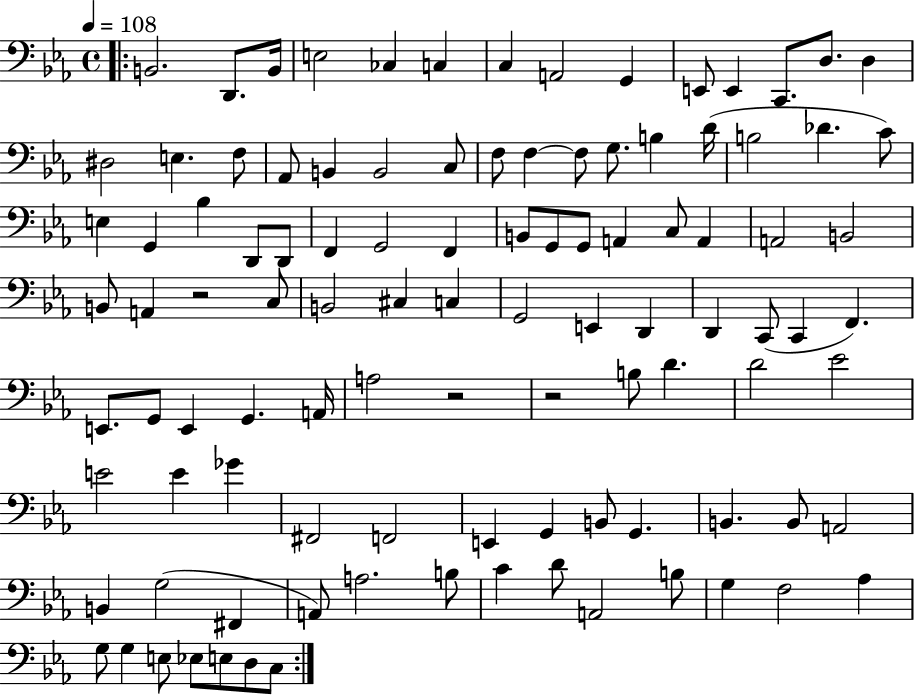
X:1
T:
M:C
L:1/8
Q:1/4=108
K:Eb clef=bass
|: =B,,6 D,,3/2 =B,,/2 | =E,4 _C,2 =C,2 | C,2 =A,,4 G,,2 | =E,, =E,,2 C,,3/2 D,3/2 D,2 |
^D,4 =E,3 F, | A,, =B,,2 =B,,4 C, | F, F,2- F, G,3/2 =B,2 (D/2 | =B,4 _D3 C) |
=E,2 G,,2 B,2 D,, D,, | F,,2 G,,4 F,,2 | =B,, G,, G,, =A,,2 C, =A,,2 | =A,,4 =B,,4 |
=B,, =A,,2 z4 C, | =B,,4 ^C,2 =C,2 | G,,4 =E,,2 D,,2 | D,,2 (C,, C,,2 F,,3) |
=E,,3/2 G,, =E,,2 G,,3 =A,,/2 | =A,4 z4 | z4 =B, D3 | D4 E4 |
=E4 =E2 _G2 | ^F,,4 =F,,4 | =E,,2 G,,2 =B,, G,,3 | =B,,3 =B,, =A,,4 |
=B,,2 (G,4 ^F,,2 | =A,,) =A,6 =B, | C2 D =A,,4 =B, | G,2 F,4 A,2 |
G, G,2 =E, _E, =E, D, C, :|